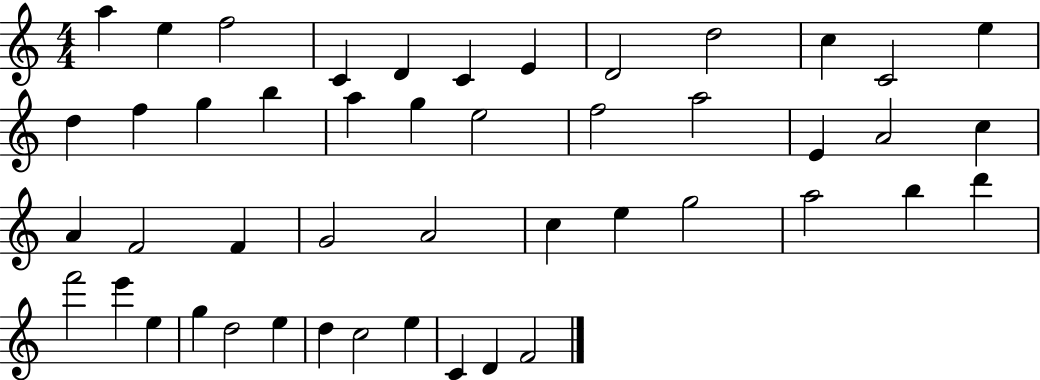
X:1
T:
M:4/4
L:1/8
K:C
a2 e2 f4 | C2 D2 C2 E2 | D4 d4 | c2 C4 e2 |
d2 f2 g2 b2 | a2 g2 e4 | f4 a4 | E2 A4 c2 |
A2 F4 F2 | G4 A4 | c2 e2 g4 | a4 b2 d'2 |
f'4 e'2 e2 | g2 d4 e2 | d2 c4 e2 | C2 D2 F4 |]